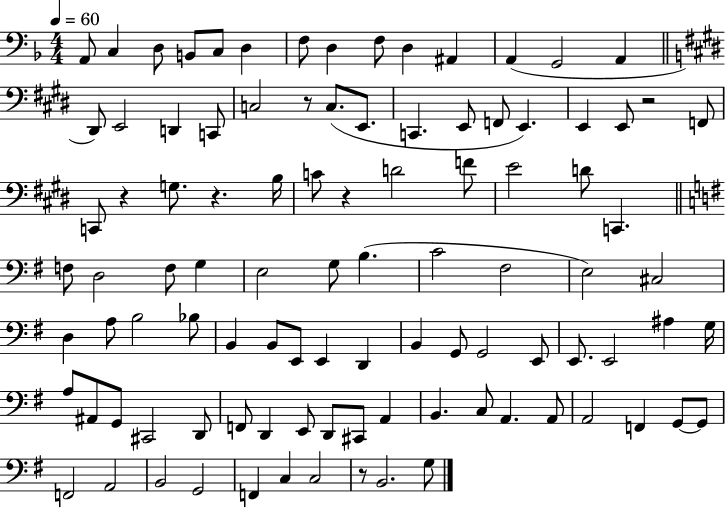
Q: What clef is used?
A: bass